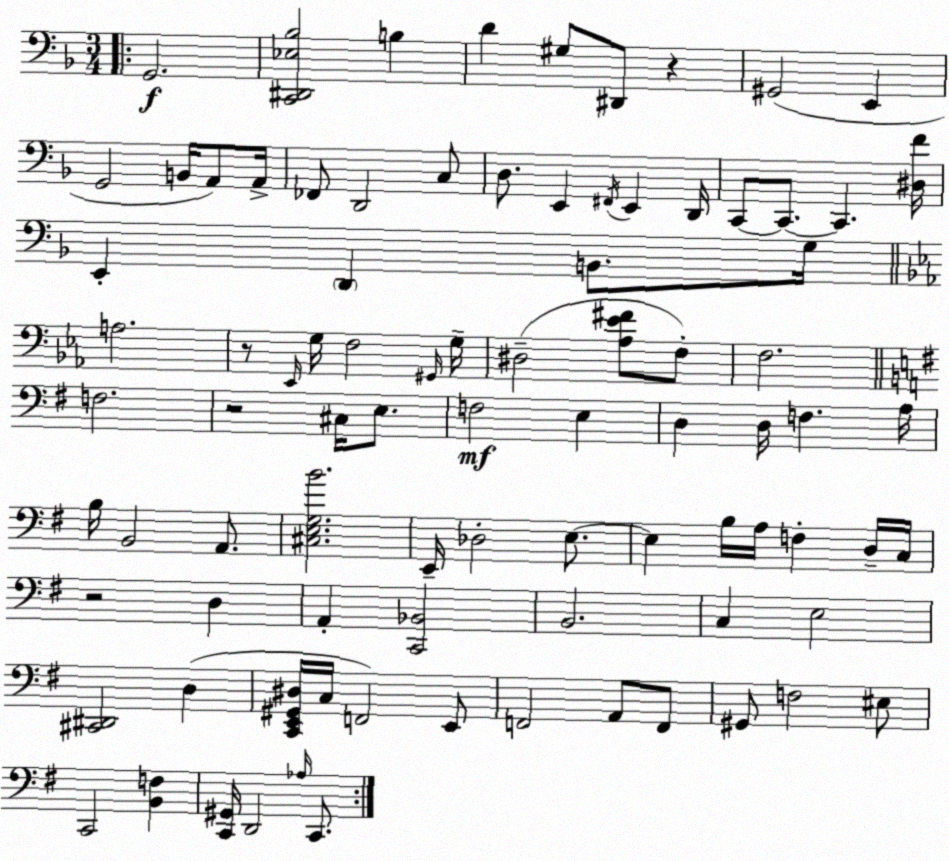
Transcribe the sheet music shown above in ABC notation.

X:1
T:
M:3/4
L:1/8
K:F clef=bass
|: !f!G,,6 | [C,,^D,,_E,B,]4 =B,2 | D2 ^G, ^D,, z2 | (^G,,4 E,,2 |
G,,4 =B,,/2 A,,) !accent!A,,/2 | _F,, D,,4 C, | D,3/2 E,,2 {/^F,,/2} E,,2 D,,/2 | C,,- C,,3/2- C,,3 [^D,F]/2 |
.E,,2 D,,2 =B,,3/2 G,/2 ||
K:Eb clef=bass
=A,6 | z {E,,/2} G,/2 F,4 {^G,,/2} !tenuto!=G,/2 | (!tenuto!^D,4 [A,E^F] .=F,) | F,6 ||
K:Em clef=bass
=F,6 | z4 ^C,/2 E,3/2 | !mf!=F,4 E,2 | D,2 D,/2 =F,3 A,/2 |
B,/2 B,,4 A,,3/2 | [^C,E,G,B]6 | !tenuto!E,,/2 ._D,4 E,3/2- | E,2 B,/2 A,/2 .=F,2 !tenuto!D,/2 C,/2 |
z4 D,2 | .A,,2 [C,,_B,,]4 | B,,6 | C,2 E,4 |
[^C,,^D,,]4 (=D,2 | [C,,E,,^G,,^D,]/2 C,/2 =F,,4) E,, | =F,,4 A,, =F,, | ^G,, =F,4 ^E, |
C,,4 [B,,=F,]2 | [C,,^G,,]/2 D,,4 {_A,/2} C,,3/2 :|